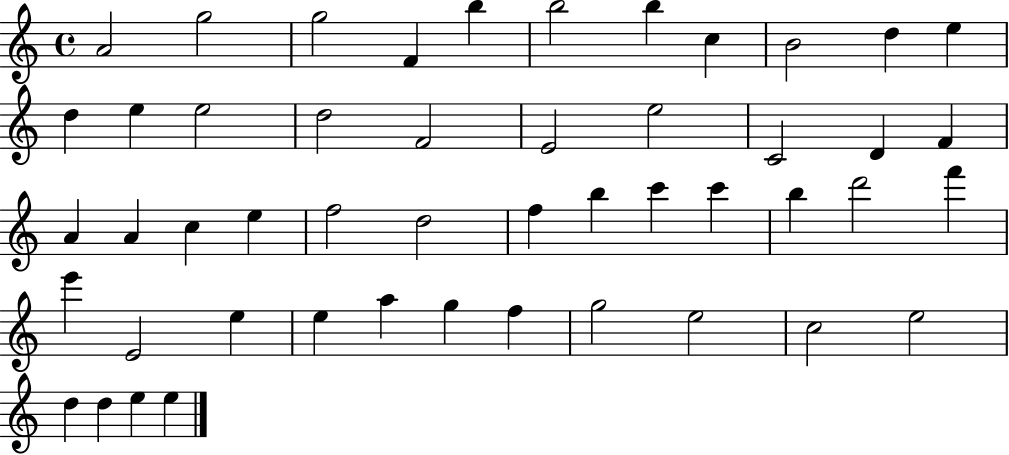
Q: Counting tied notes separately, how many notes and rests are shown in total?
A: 49